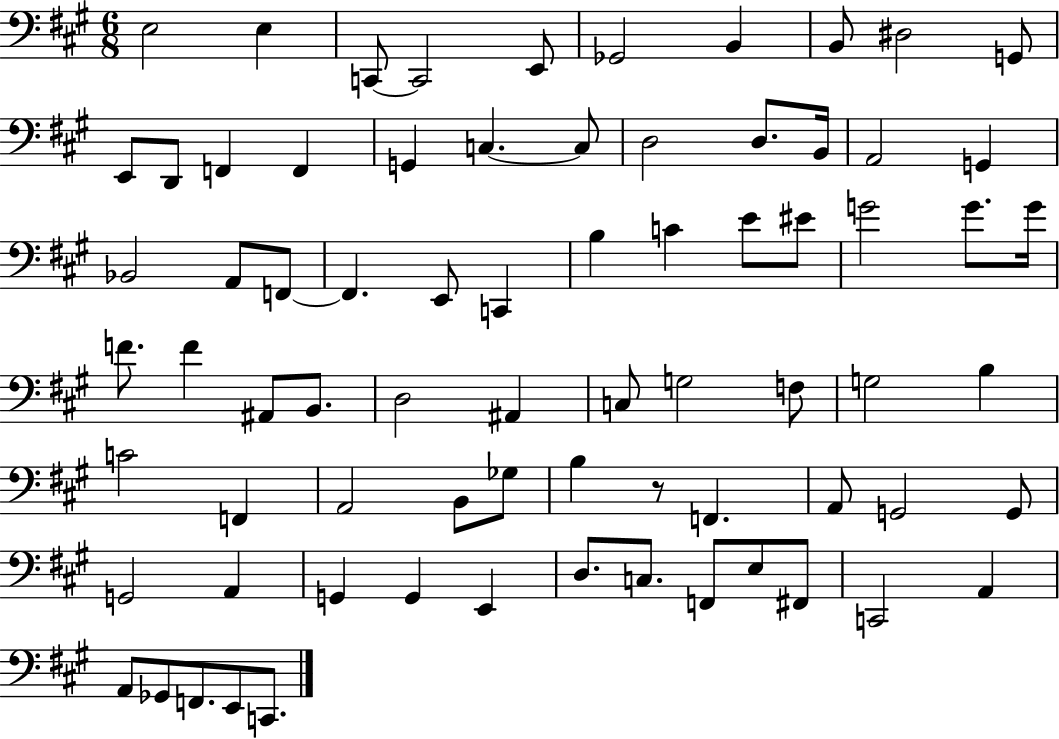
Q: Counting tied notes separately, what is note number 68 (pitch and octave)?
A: A2